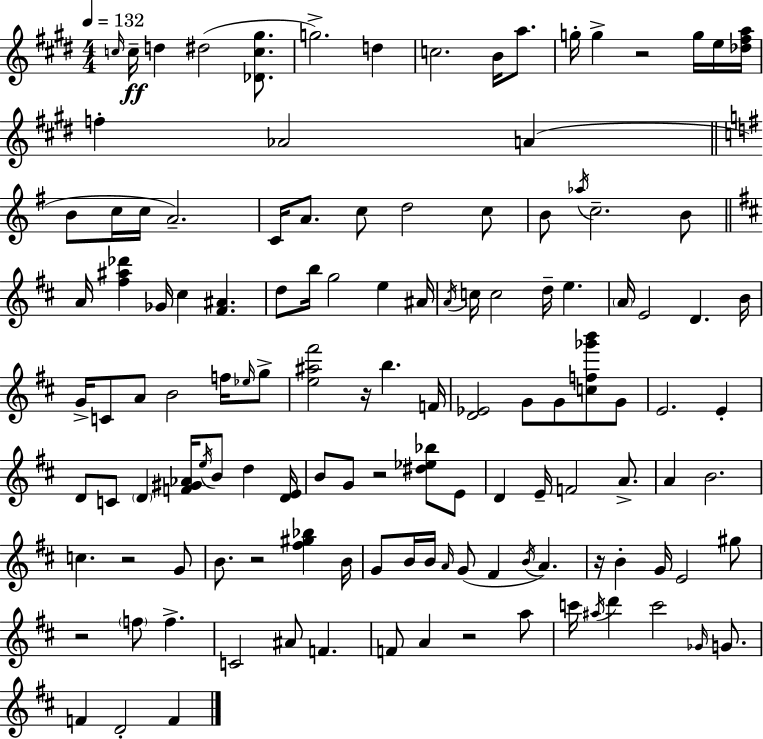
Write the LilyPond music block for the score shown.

{
  \clef treble
  \numericTimeSignature
  \time 4/4
  \key e \major
  \tempo 4 = 132
  \grace { c''16 }\ff c''16-- d''4 dis''2( <des' c'' gis''>8. | g''2.->) d''4 | c''2. b'16 a''8. | g''16-. g''4-> r2 g''16 e''16 <des'' fis'' a''>16 | \break f''4-. aes'2 a'4( | \bar "||" \break \key g \major b'8 c''16 c''16 a'2.--) | c'16 a'8. c''8 d''2 c''8 | b'8 \acciaccatura { aes''16 } c''2.-- b'8 | \bar "||" \break \key b \minor a'16 <fis'' ais'' des'''>4 ges'16 cis''4 <fis' ais'>4. | d''8 b''16 g''2 e''4 ais'16 | \acciaccatura { a'16 } c''16 c''2 d''16-- e''4. | \parenthesize a'16 e'2 d'4. b'16 | \break g'16-> c'8 a'8 b'2 f''16 \grace { ees''16 } g''8-> | <e'' ais'' fis'''>2 r16 b''4. f'16 | <d' ees'>2 g'8 g'8 <c'' f'' ges''' b'''>8 g'8 | e'2. e'4-. | \break d'8 c'8 \parenthesize d'4 <f' gis' aes'>16 \acciaccatura { e''16 } b'8 d''4 <d' e'>16 | b'8 g'8 r2 <dis'' ees'' bes''>8 e'8 | d'4 e'16-- f'2 a'8.-> | a'4 b'2. | \break c''4. r2 g'8 | b'8. r2 <fis'' gis'' bes''>4 b'16 | g'8 b'16 b'16 \grace { a'16 } g'8( fis'4 \acciaccatura { b'16 } a'4.) | r16 b'4-. g'16 e'2 gis''8 | \break r2 \parenthesize f''8 f''4.-> | c'2 ais'8 f'4. | f'8 a'4 r2 a''8 | c'''16 \acciaccatura { ais''16 } d'''4 c'''2 \grace { ges'16 } g'8. | \break f'4 d'2-. f'4 | \bar "|."
}